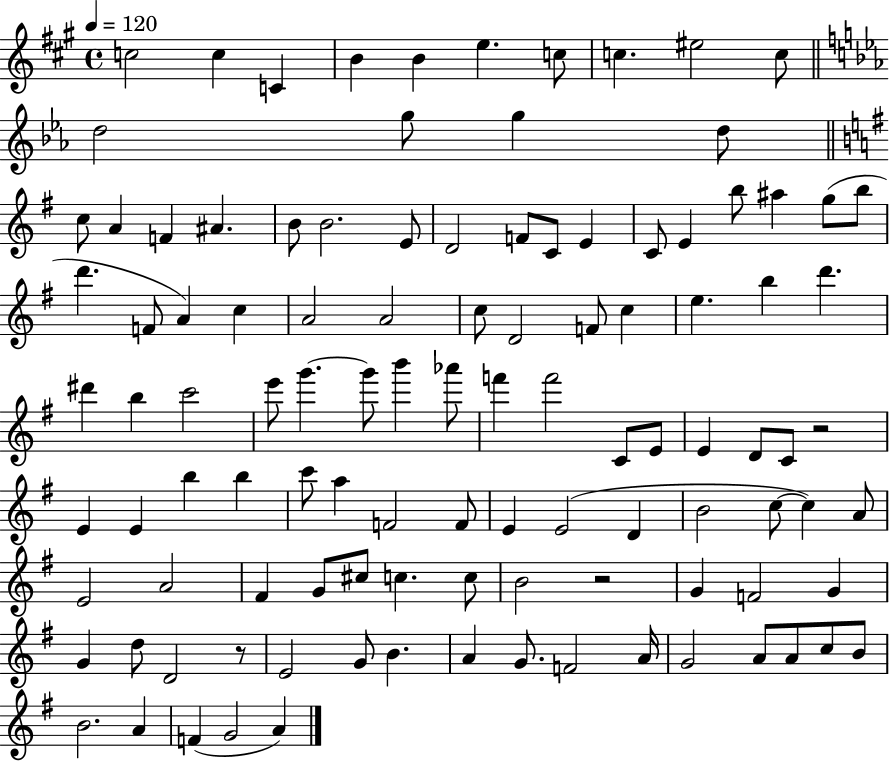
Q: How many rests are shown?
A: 3